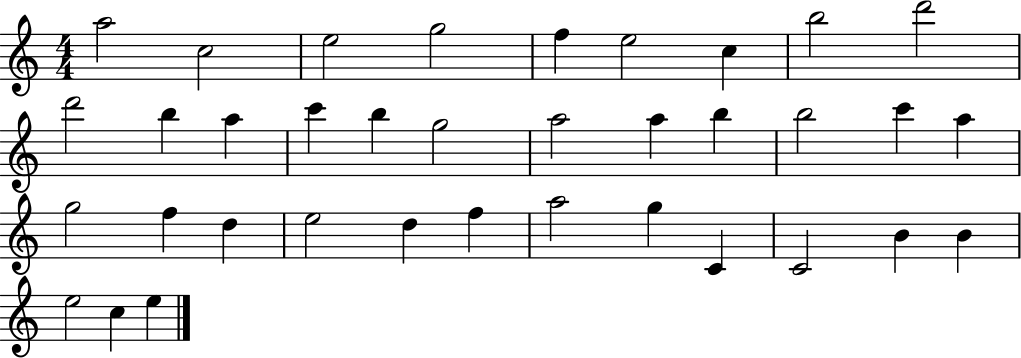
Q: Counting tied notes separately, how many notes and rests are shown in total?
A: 36